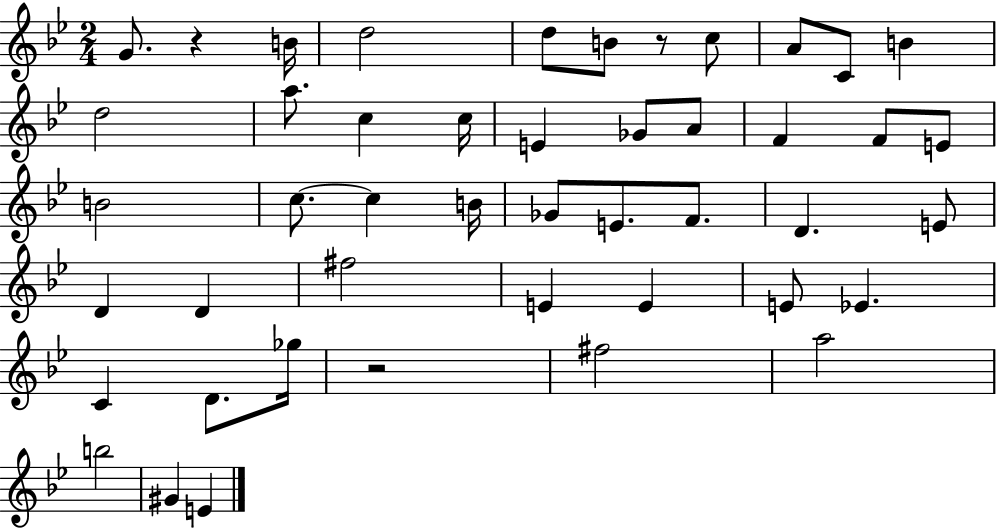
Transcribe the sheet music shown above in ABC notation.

X:1
T:
M:2/4
L:1/8
K:Bb
G3/2 z2 =B/2 | d4 | d =B z c | A C =B2 |
d4 | a3/2 c2 c/2 | =E2 _G A | F2 F =E |
=B4 | c3/2- c2 =B/2 | _G =E3/2 F3/2 | D3 =E |
D2 D2 | ^f4 | =E2 =E2 | =E _E3 |
C2 D3/2 _g/2 | z4 | ^f4 | a4 |
=b4 | ^G2 =E2 |]